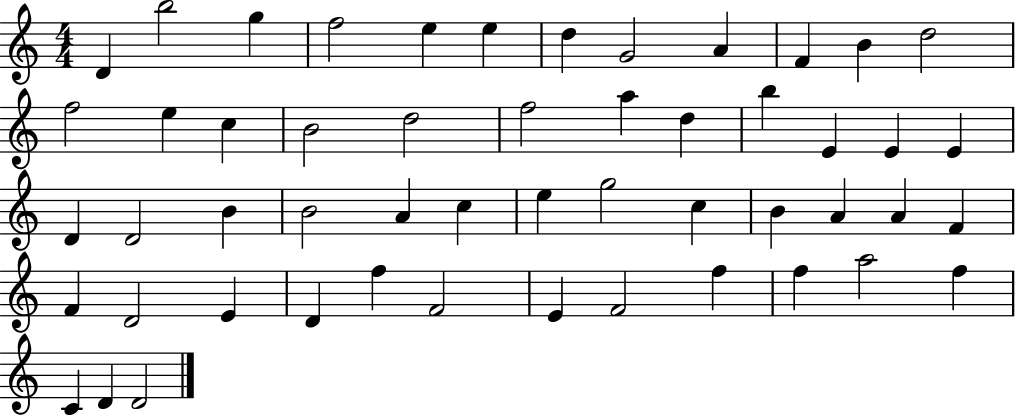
{
  \clef treble
  \numericTimeSignature
  \time 4/4
  \key c \major
  d'4 b''2 g''4 | f''2 e''4 e''4 | d''4 g'2 a'4 | f'4 b'4 d''2 | \break f''2 e''4 c''4 | b'2 d''2 | f''2 a''4 d''4 | b''4 e'4 e'4 e'4 | \break d'4 d'2 b'4 | b'2 a'4 c''4 | e''4 g''2 c''4 | b'4 a'4 a'4 f'4 | \break f'4 d'2 e'4 | d'4 f''4 f'2 | e'4 f'2 f''4 | f''4 a''2 f''4 | \break c'4 d'4 d'2 | \bar "|."
}